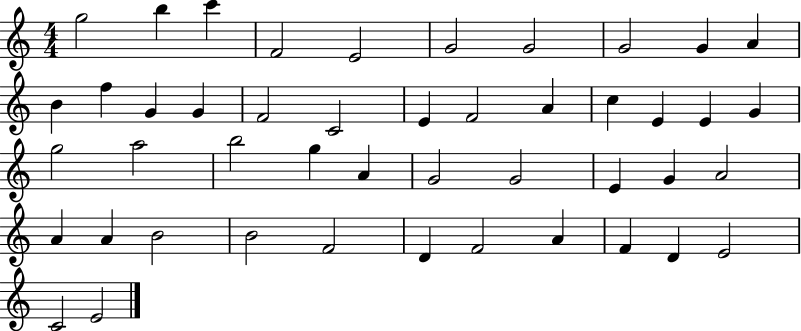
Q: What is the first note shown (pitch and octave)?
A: G5